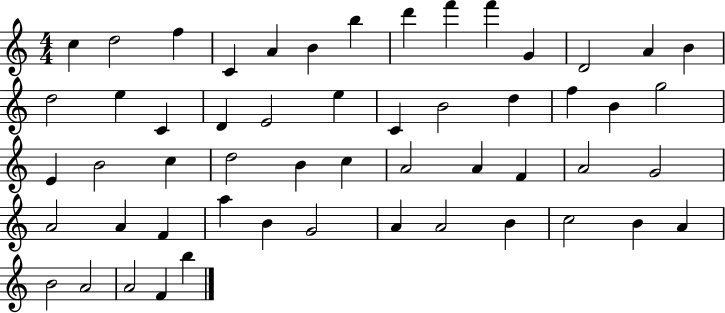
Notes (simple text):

C5/q D5/h F5/q C4/q A4/q B4/q B5/q D6/q F6/q F6/q G4/q D4/h A4/q B4/q D5/h E5/q C4/q D4/q E4/h E5/q C4/q B4/h D5/q F5/q B4/q G5/h E4/q B4/h C5/q D5/h B4/q C5/q A4/h A4/q F4/q A4/h G4/h A4/h A4/q F4/q A5/q B4/q G4/h A4/q A4/h B4/q C5/h B4/q A4/q B4/h A4/h A4/h F4/q B5/q